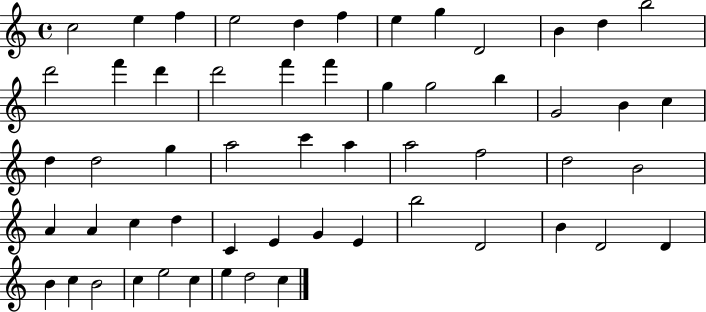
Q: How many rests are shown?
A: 0